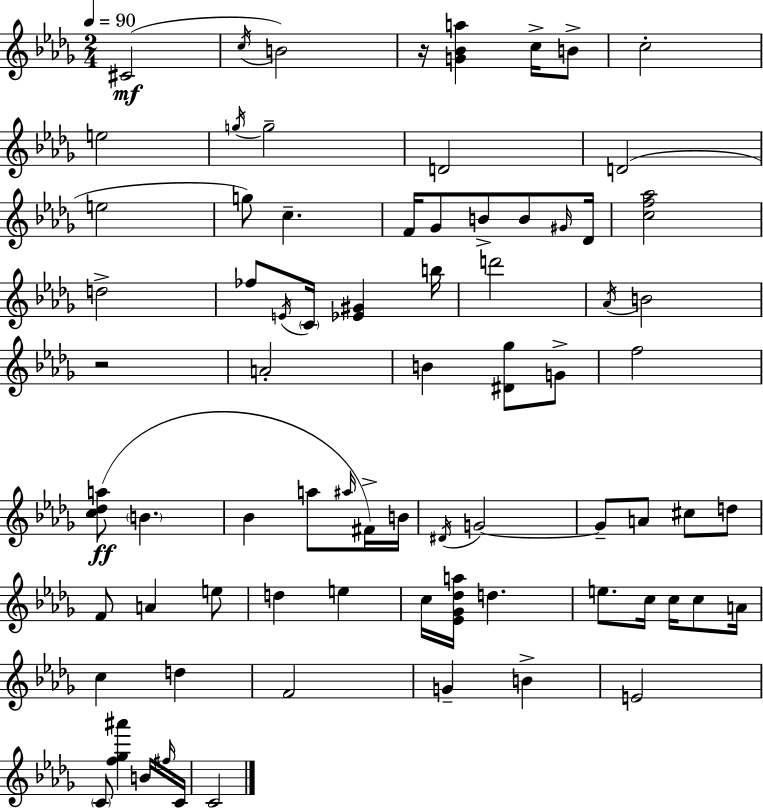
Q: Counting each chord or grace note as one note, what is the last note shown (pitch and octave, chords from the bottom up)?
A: C4